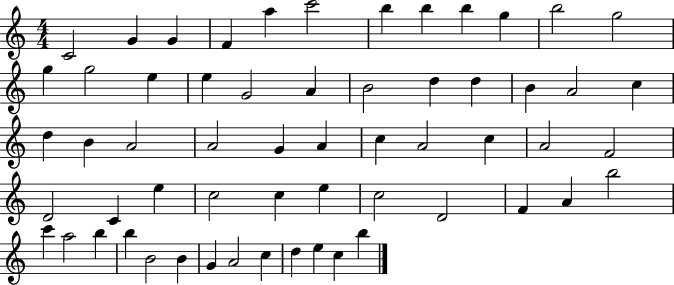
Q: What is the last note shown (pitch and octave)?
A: B5